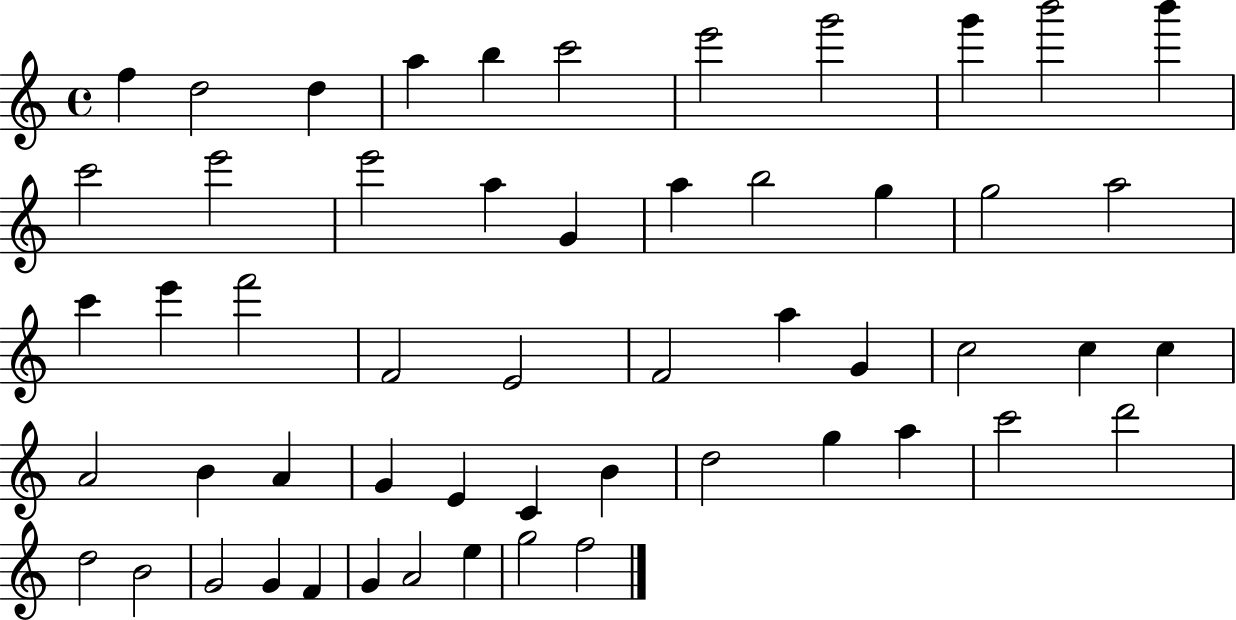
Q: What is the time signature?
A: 4/4